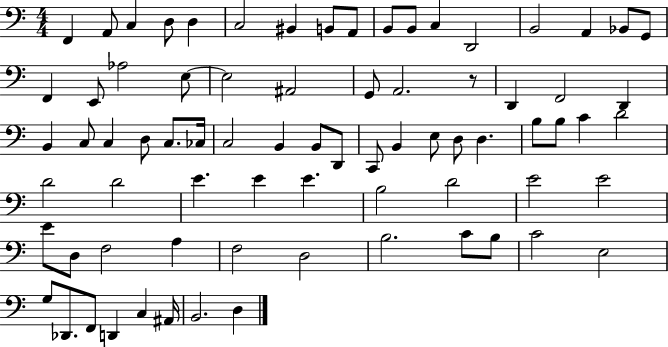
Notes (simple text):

F2/q A2/e C3/q D3/e D3/q C3/h B#2/q B2/e A2/e B2/e B2/e C3/q D2/h B2/h A2/q Bb2/e G2/e F2/q E2/e Ab3/h E3/e E3/h A#2/h G2/e A2/h. R/e D2/q F2/h D2/q B2/q C3/e C3/q D3/e C3/e. Cb3/s C3/h B2/q B2/e D2/e C2/e B2/q E3/e D3/e D3/q. B3/e B3/e C4/q D4/h D4/h D4/h E4/q. E4/q E4/q. B3/h D4/h E4/h E4/h E4/e D3/e F3/h A3/q F3/h D3/h B3/h. C4/e B3/e C4/h E3/h G3/e Db2/e. F2/e D2/q C3/q A#2/s B2/h. D3/q